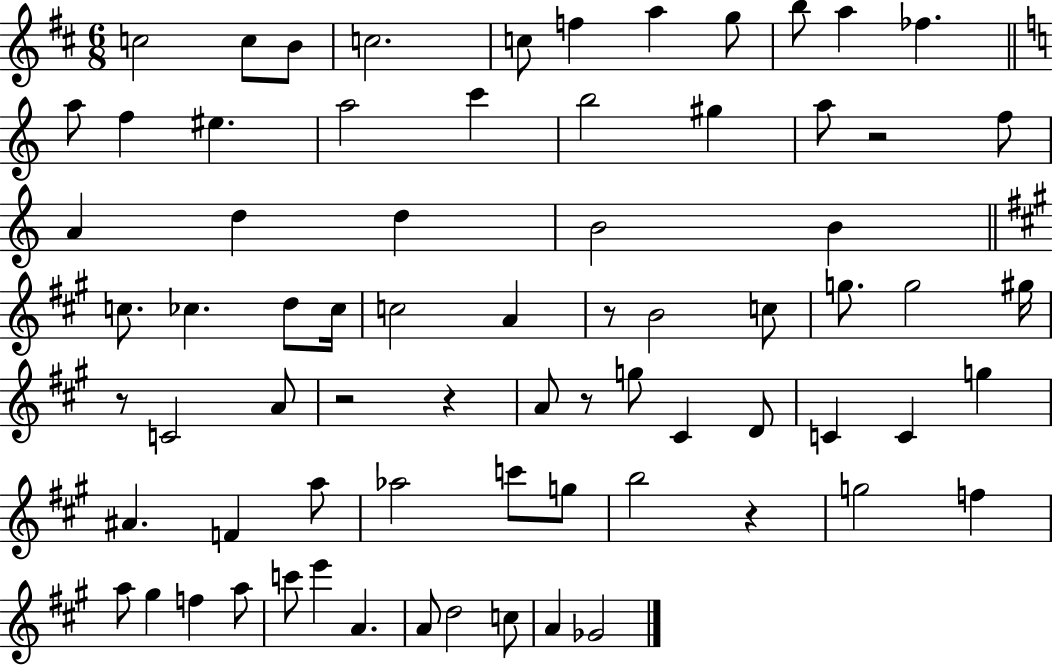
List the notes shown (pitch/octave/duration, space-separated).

C5/h C5/e B4/e C5/h. C5/e F5/q A5/q G5/e B5/e A5/q Fb5/q. A5/e F5/q E#5/q. A5/h C6/q B5/h G#5/q A5/e R/h F5/e A4/q D5/q D5/q B4/h B4/q C5/e. Cb5/q. D5/e Cb5/s C5/h A4/q R/e B4/h C5/e G5/e. G5/h G#5/s R/e C4/h A4/e R/h R/q A4/e R/e G5/e C#4/q D4/e C4/q C4/q G5/q A#4/q. F4/q A5/e Ab5/h C6/e G5/e B5/h R/q G5/h F5/q A5/e G#5/q F5/q A5/e C6/e E6/q A4/q. A4/e D5/h C5/e A4/q Gb4/h